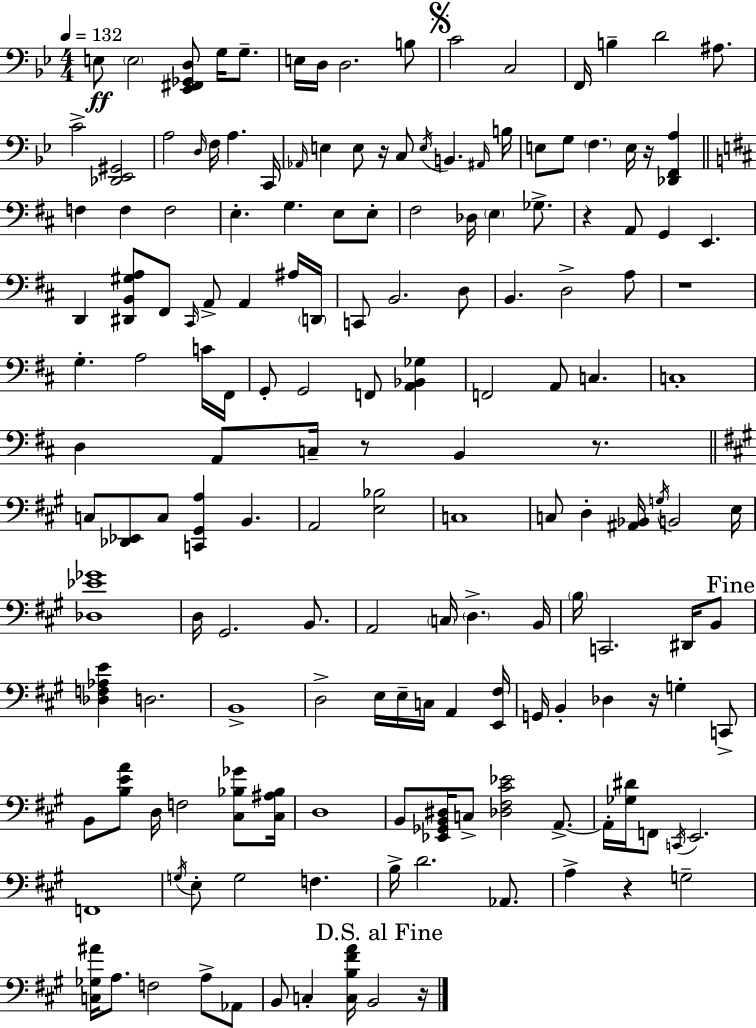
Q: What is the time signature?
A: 4/4